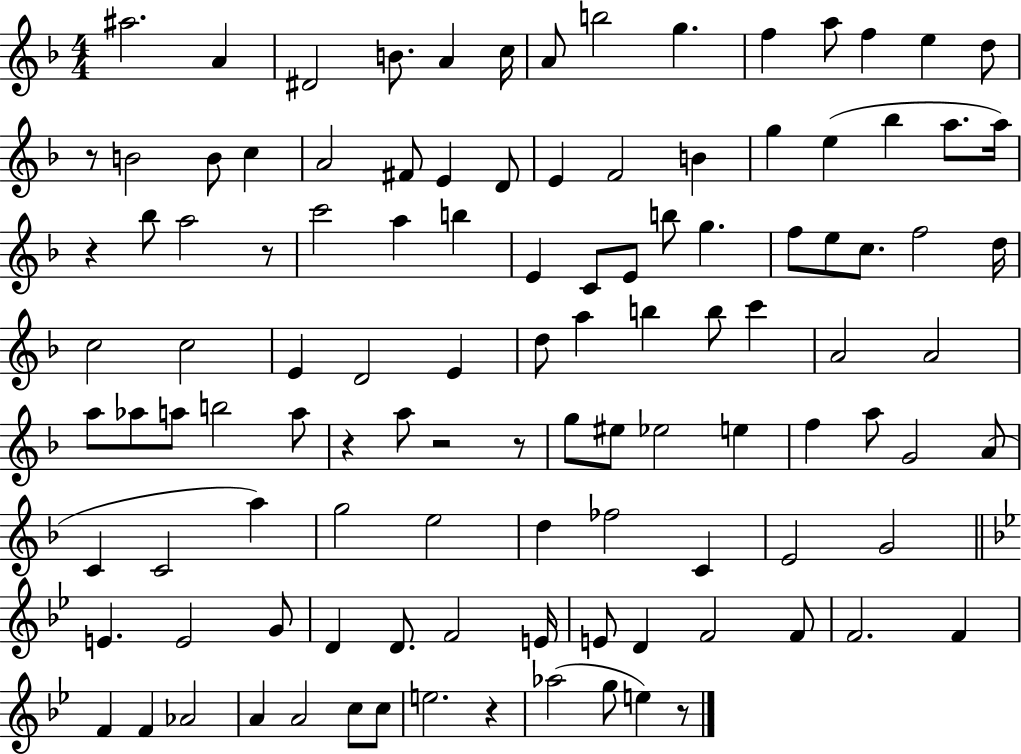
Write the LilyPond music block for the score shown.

{
  \clef treble
  \numericTimeSignature
  \time 4/4
  \key f \major
  ais''2. a'4 | dis'2 b'8. a'4 c''16 | a'8 b''2 g''4. | f''4 a''8 f''4 e''4 d''8 | \break r8 b'2 b'8 c''4 | a'2 fis'8 e'4 d'8 | e'4 f'2 b'4 | g''4 e''4( bes''4 a''8. a''16) | \break r4 bes''8 a''2 r8 | c'''2 a''4 b''4 | e'4 c'8 e'8 b''8 g''4. | f''8 e''8 c''8. f''2 d''16 | \break c''2 c''2 | e'4 d'2 e'4 | d''8 a''4 b''4 b''8 c'''4 | a'2 a'2 | \break a''8 aes''8 a''8 b''2 a''8 | r4 a''8 r2 r8 | g''8 eis''8 ees''2 e''4 | f''4 a''8 g'2 a'8( | \break c'4 c'2 a''4) | g''2 e''2 | d''4 fes''2 c'4 | e'2 g'2 | \break \bar "||" \break \key g \minor e'4. e'2 g'8 | d'4 d'8. f'2 e'16 | e'8 d'4 f'2 f'8 | f'2. f'4 | \break f'4 f'4 aes'2 | a'4 a'2 c''8 c''8 | e''2. r4 | aes''2( g''8 e''4) r8 | \break \bar "|."
}